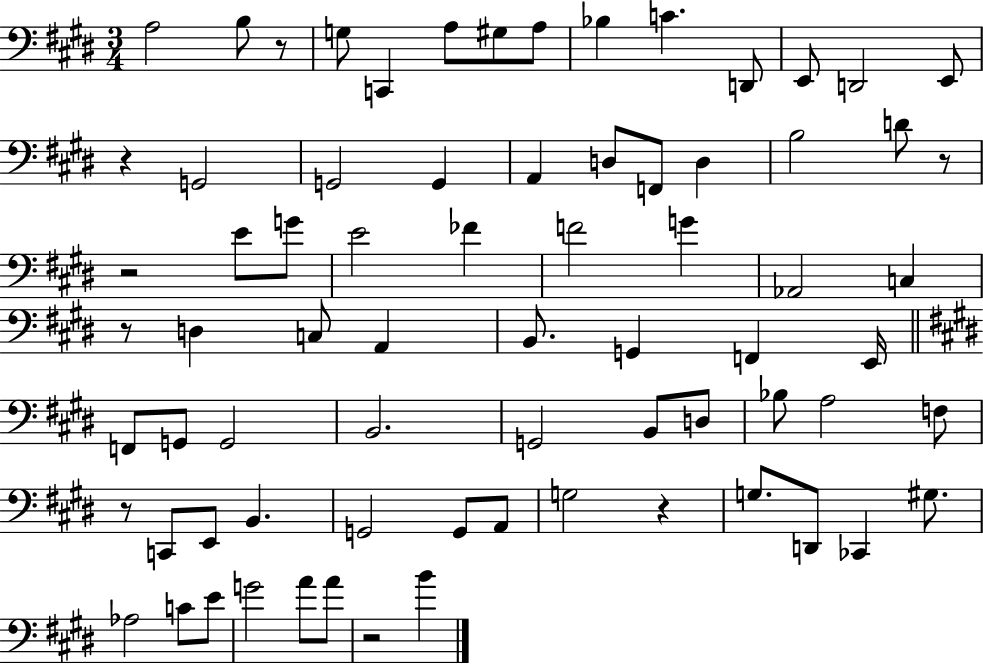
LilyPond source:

{
  \clef bass
  \numericTimeSignature
  \time 3/4
  \key e \major
  a2 b8 r8 | g8 c,4 a8 gis8 a8 | bes4 c'4. d,8 | e,8 d,2 e,8 | \break r4 g,2 | g,2 g,4 | a,4 d8 f,8 d4 | b2 d'8 r8 | \break r2 e'8 g'8 | e'2 fes'4 | f'2 g'4 | aes,2 c4 | \break r8 d4 c8 a,4 | b,8. g,4 f,4 e,16 | \bar "||" \break \key e \major f,8 g,8 g,2 | b,2. | g,2 b,8 d8 | bes8 a2 f8 | \break r8 c,8 e,8 b,4. | g,2 g,8 a,8 | g2 r4 | g8. d,8 ces,4 gis8. | \break aes2 c'8 e'8 | g'2 a'8 a'8 | r2 b'4 | \bar "|."
}